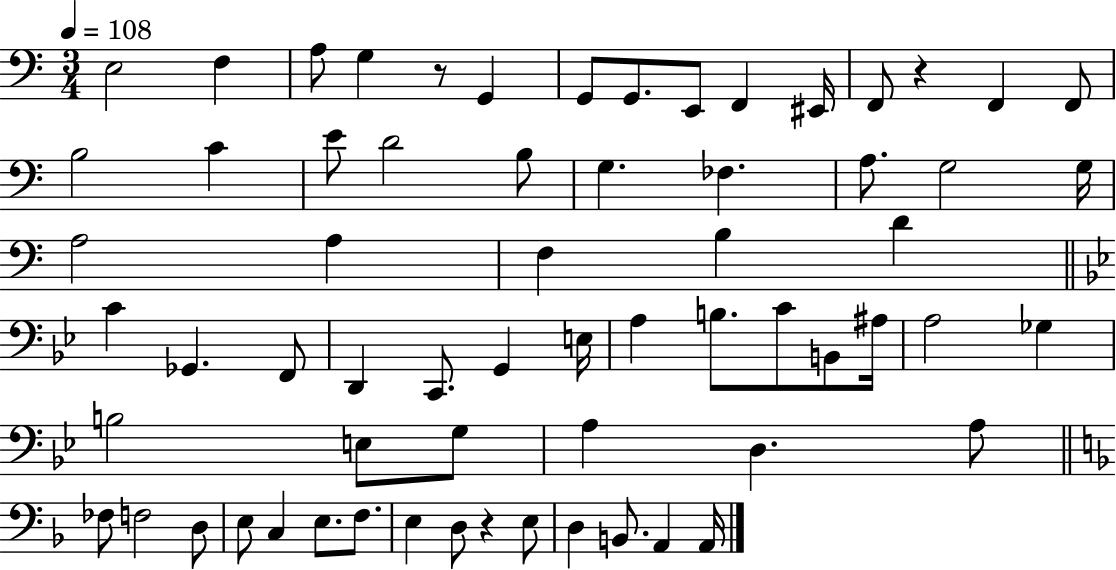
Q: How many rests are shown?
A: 3